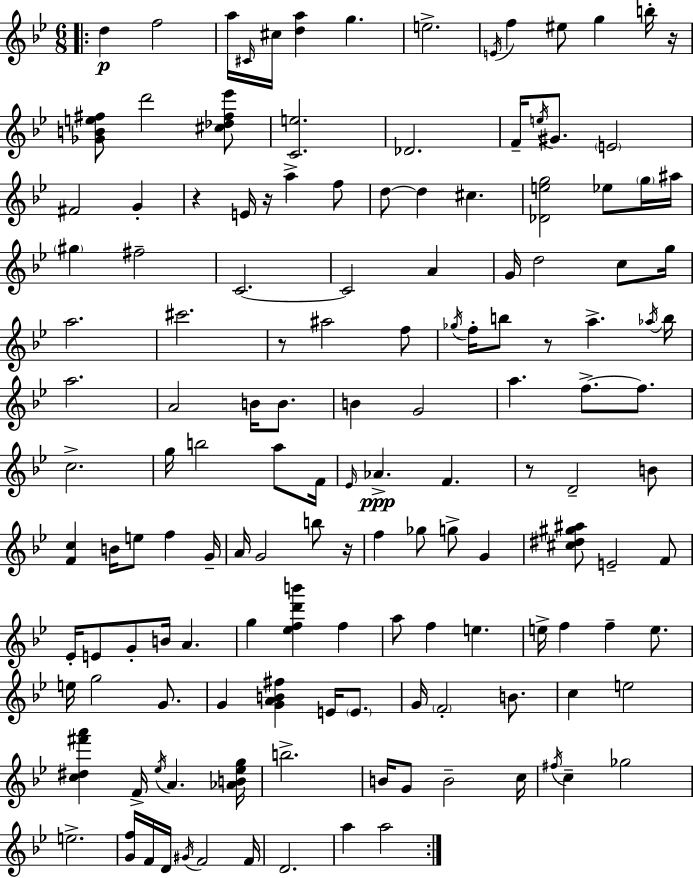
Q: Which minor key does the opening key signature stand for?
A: G minor